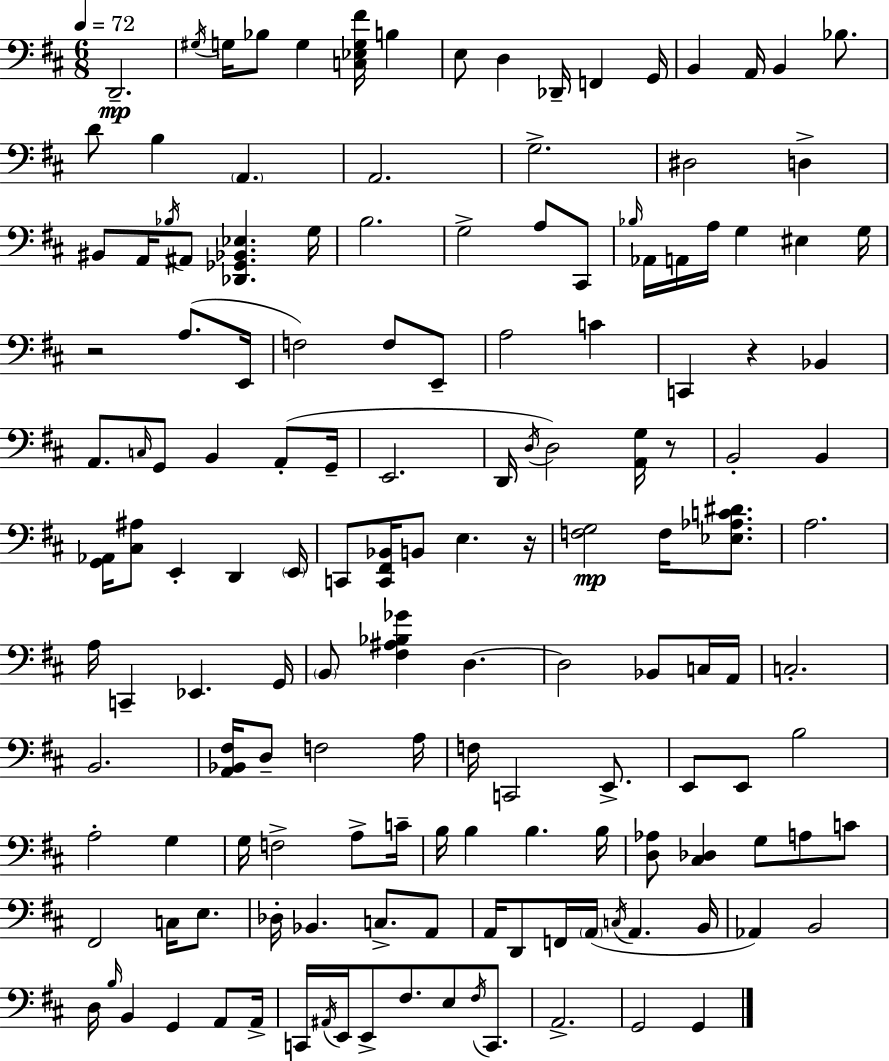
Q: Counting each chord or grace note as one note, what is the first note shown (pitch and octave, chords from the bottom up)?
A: D2